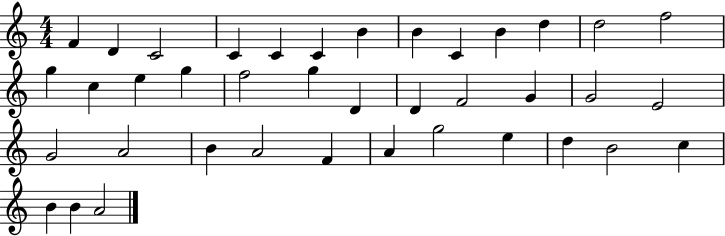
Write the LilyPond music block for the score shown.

{
  \clef treble
  \numericTimeSignature
  \time 4/4
  \key c \major
  f'4 d'4 c'2 | c'4 c'4 c'4 b'4 | b'4 c'4 b'4 d''4 | d''2 f''2 | \break g''4 c''4 e''4 g''4 | f''2 g''4 d'4 | d'4 f'2 g'4 | g'2 e'2 | \break g'2 a'2 | b'4 a'2 f'4 | a'4 g''2 e''4 | d''4 b'2 c''4 | \break b'4 b'4 a'2 | \bar "|."
}